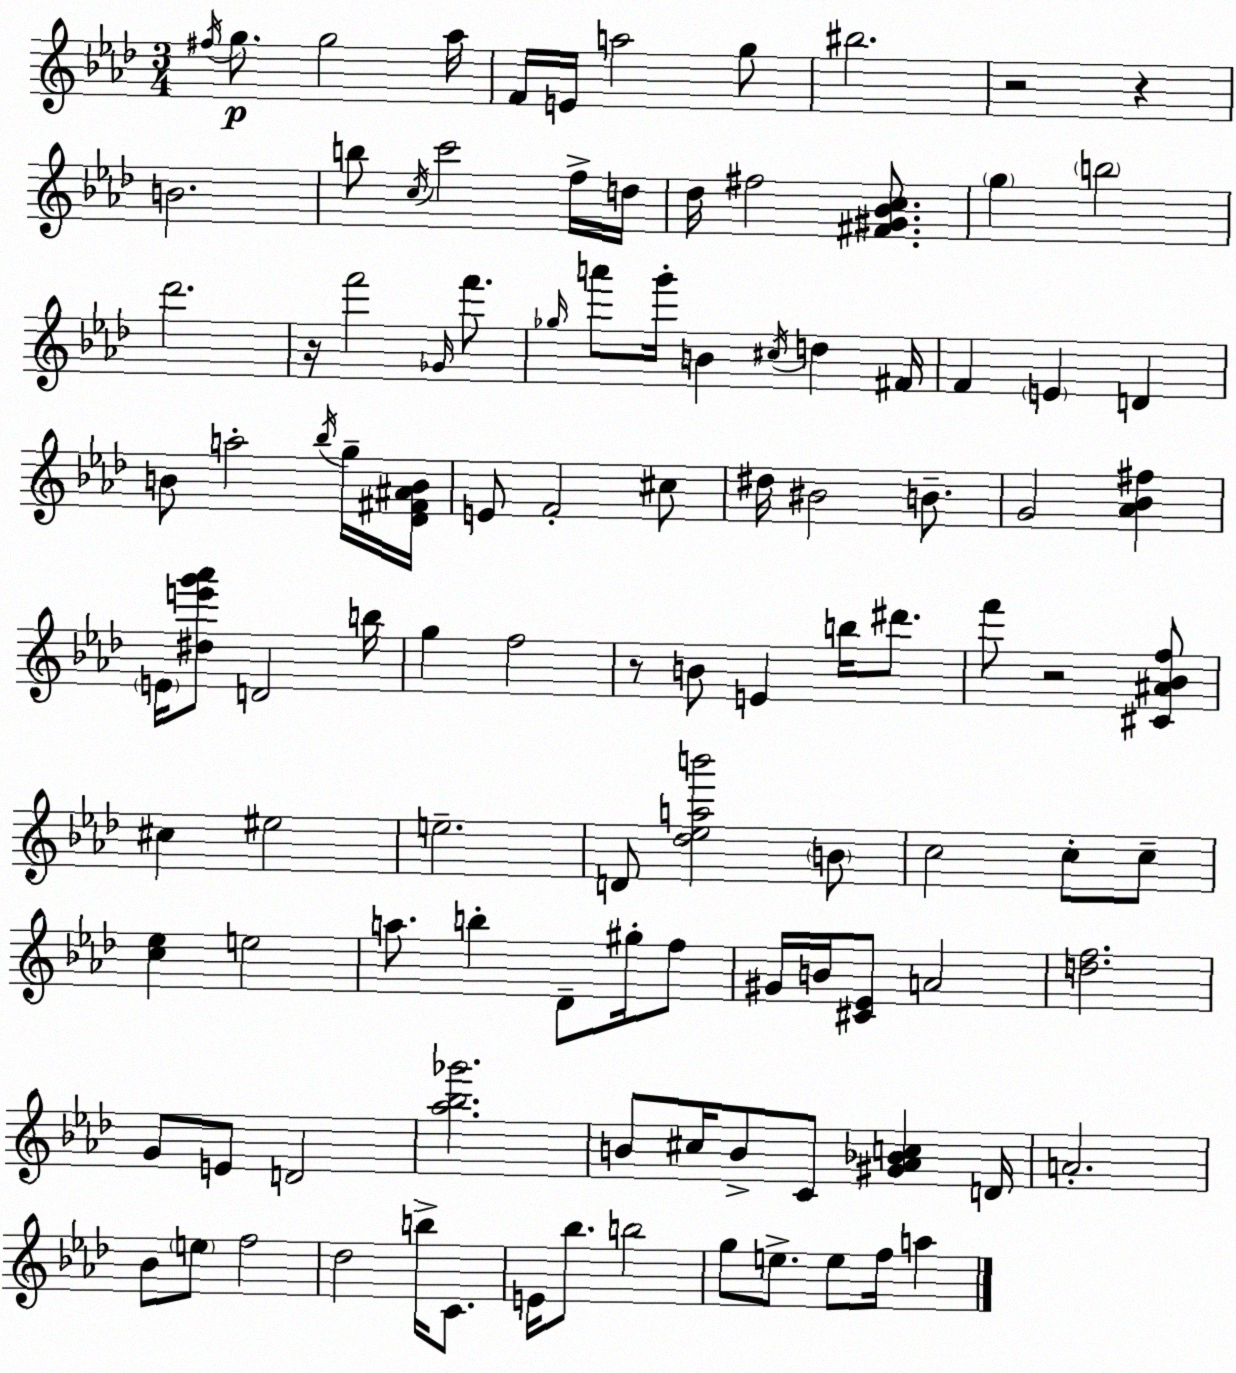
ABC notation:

X:1
T:
M:3/4
L:1/8
K:Ab
{/^f/2} !p!g3/2 g4 a/2 | F/2 =E/2 =a4 g | ^b6 | z4 z2 |
=B6 | =b {/c/2} c'4 !accent!f/2 =d/2 | d/2 ^f4 [^F^GBc]3/2 | g2 =b4 |
d'6 | z/2 f'4 {_G/2} f'3/2 | {_g/2} =a' .=g'/2 =B2 {/^c/2} =d2 ^F/2 | F2 =E2 =D2 |
=B .=a4 {/_b/2} !tenuto!g/2 [D^F^A=B]/2 | =E .F4 ^c | ^d/2 ^B4 !tenuto!=B3/2 | G4 [AB^f]2 |
=E/2 [^d=e'g'a'] =D4 =b/2 | g2 f4 | z =B =E2 =b/2 ^d'3/2 | f' z4 [^C^ABf] |
^c2 ^e4 | !tenuto!=e6 | =D [_de=a=b']4 =B | c4 .c !tenuto!c |
[ce]2 =e4 | =a3/2 .=b2 !tenuto!D .^g/2 f | ^G/2 =B/2 [^CE] =A4 | [=df]6 |
G =E =D4 | [ab_g']6 | =B ^c/2 !accent!=B =C [^GA_B=c]2 =D/2 | .=A6 |
B =e f4 | d4 !accent!=b/2 C3/2 | =E/2 b3/2 =b4 | g !accent!=e3/2 =e f/2 =a2 |]